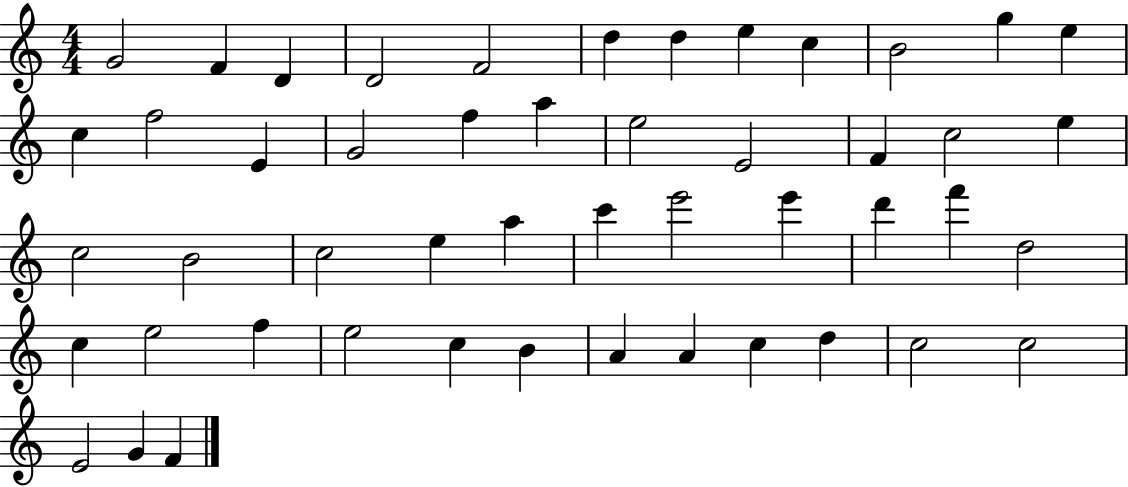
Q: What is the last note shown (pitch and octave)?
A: F4